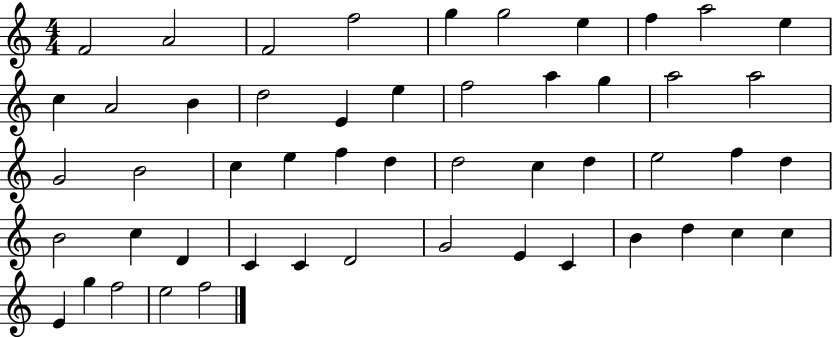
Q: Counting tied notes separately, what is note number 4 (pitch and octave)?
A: F5